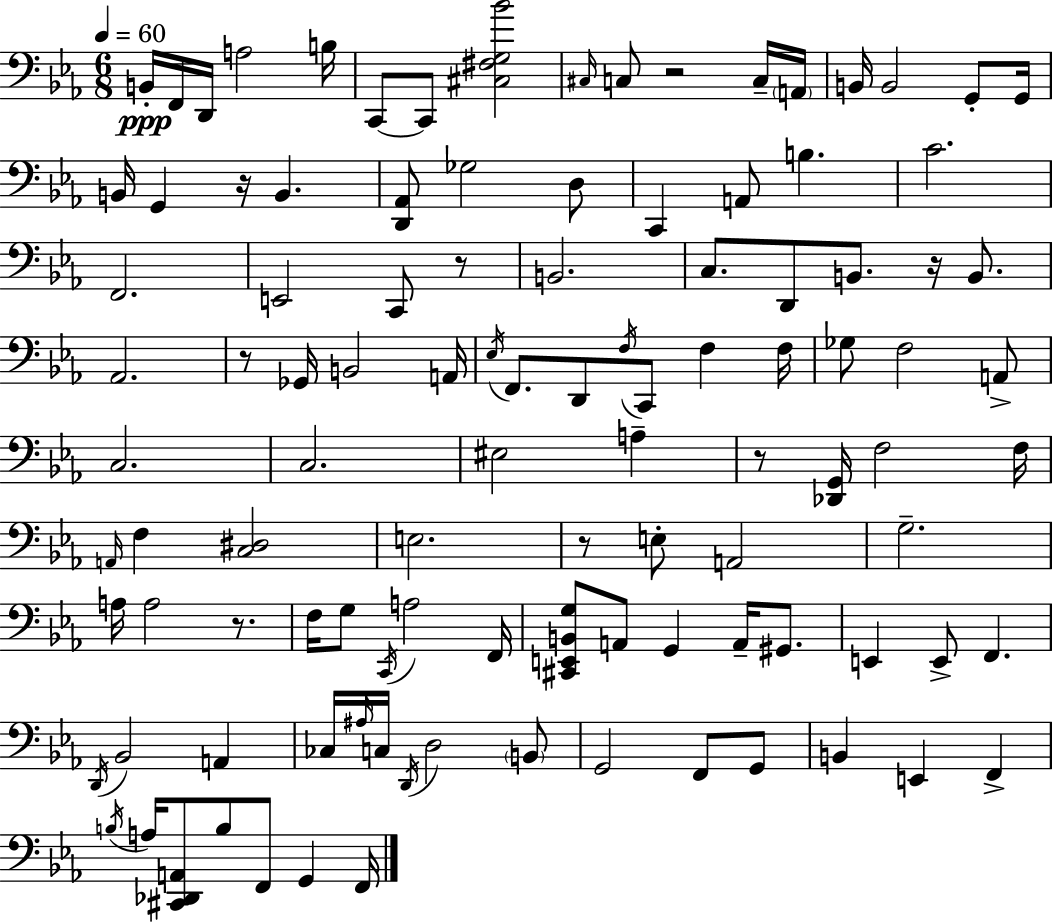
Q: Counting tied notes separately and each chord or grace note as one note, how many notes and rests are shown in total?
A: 107